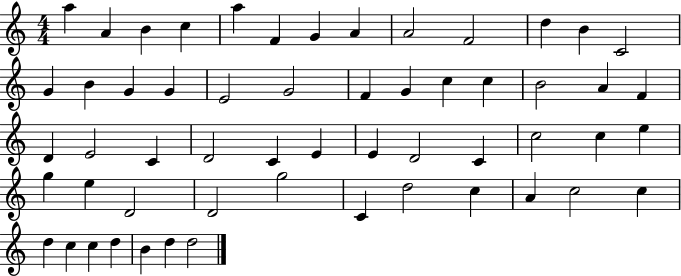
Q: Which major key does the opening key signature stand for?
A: C major